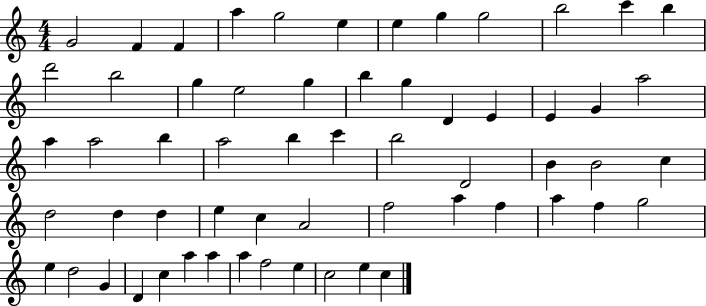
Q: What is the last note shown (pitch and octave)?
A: C5